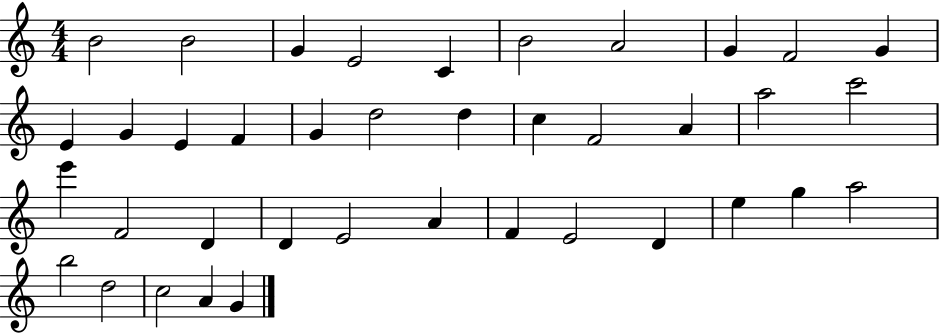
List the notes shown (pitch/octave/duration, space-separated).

B4/h B4/h G4/q E4/h C4/q B4/h A4/h G4/q F4/h G4/q E4/q G4/q E4/q F4/q G4/q D5/h D5/q C5/q F4/h A4/q A5/h C6/h E6/q F4/h D4/q D4/q E4/h A4/q F4/q E4/h D4/q E5/q G5/q A5/h B5/h D5/h C5/h A4/q G4/q